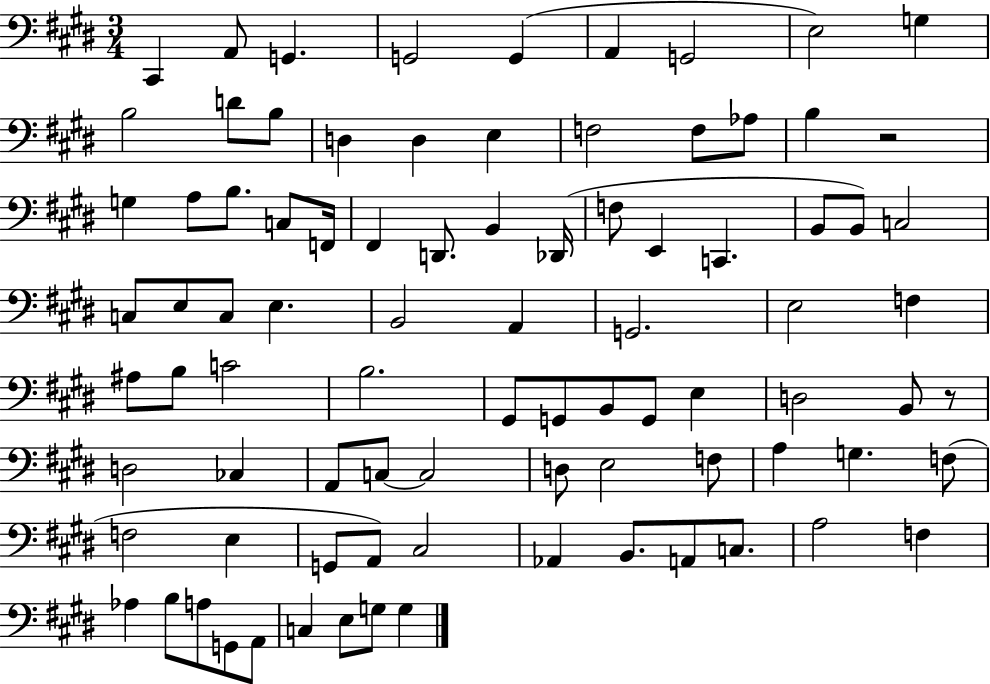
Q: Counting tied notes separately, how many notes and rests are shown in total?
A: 87